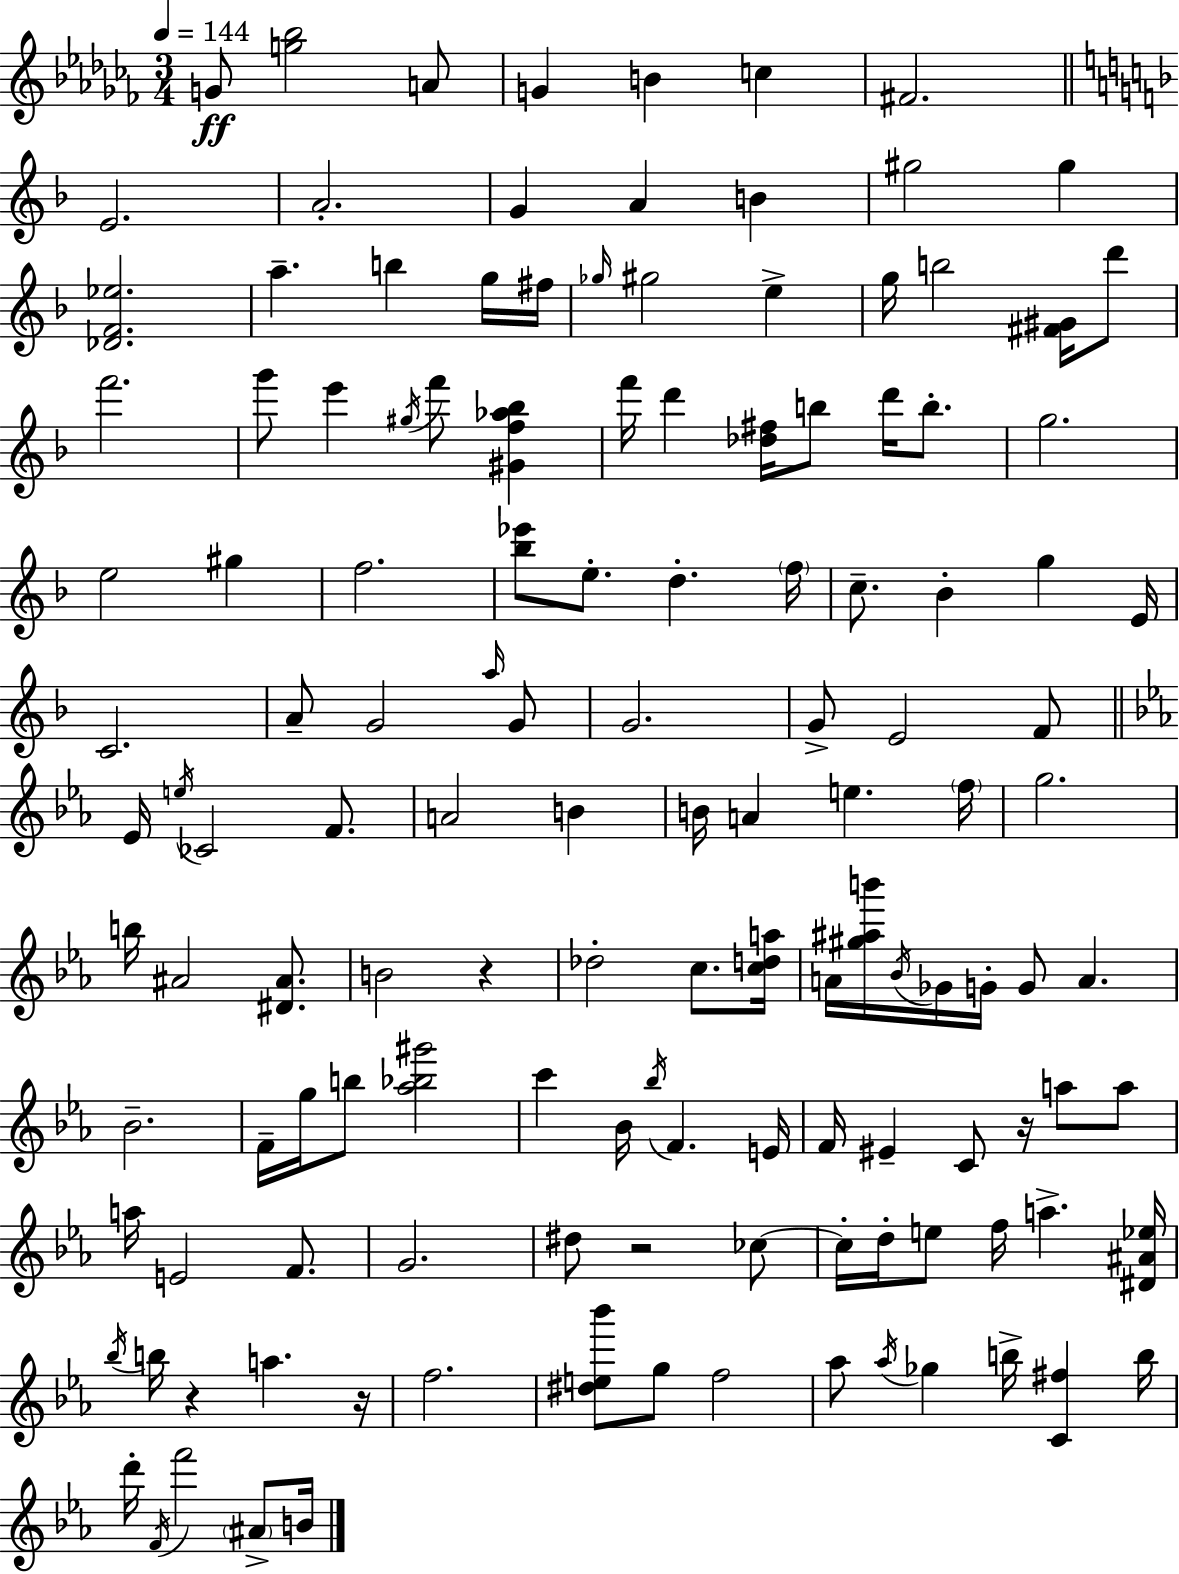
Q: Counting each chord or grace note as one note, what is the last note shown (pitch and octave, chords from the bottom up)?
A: B4